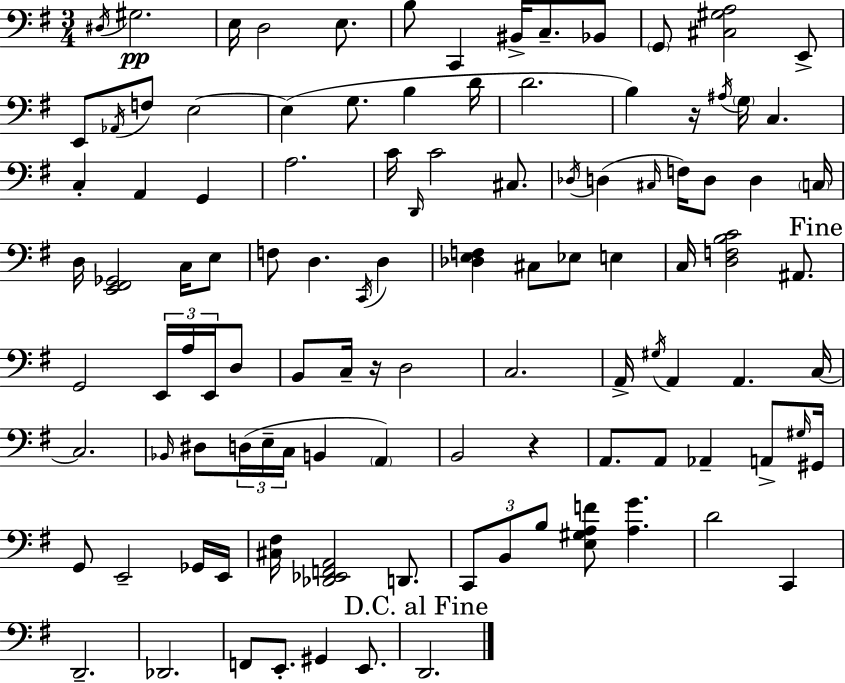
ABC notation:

X:1
T:
M:3/4
L:1/8
K:Em clef=bass
{/^D,/2} !pp!^G,6 | E,/2 D,4 E,3/2 | B, C,,2 !accent!^B,,/2 !tenuto!C,3/2 _B,, | G,, [^C,^G,A,]4 !accent!E,, |
E,, {/_A,,/2} =F, E,4- | (E,2 G,3/2 B,2 D/2 | D6 | B,2) z/2 {/^A,/2} G,/2 C,3 |
.C,2 A,,2 G,,2 | A,6 | C/2 {D,,/2} C4 ^C,3/2 | {/_D,/2} (=D,2 {^C,/2} =F,/2) =D, =D,2 =C,/2 |
D,/2 [E,,F,,_G,,]4 C,/2 E, | =F, D,3 {/C,,/2} D,2 | [_D,E,=F,]2 ^C, _E, =E,2 | C,/2 [D,=F,B,C]4 ^A,,3/2 "^Fine"|
G,,4 (3E,,/2 A,/2 E,,/2 D, | B,, !tenuto!C,/2 z/2 D,4 | C,6 | !accent!A,,/2 {/^G,/2} A,,2 A,,3 C,/2- |
C,6 | {_B,,/2} ^D, (3(=D,/2 !tenuto!E,/2 C,/2 =B,,2 A,,2) | B,,4 z2 | A,,3/2 A,, !tenuto!_A,,2 !accent!=A,, {^G,/2} ^G,,/2 |
G,, !tenuto!E,,4 _G,,/2 E,,/2 | [^C,F,]/2 [_D,,_E,,=F,,A,,]4 =D,,3/2 | (3C,, B,, B, [E,^G,A,=F] [A,=G]3 | D4 C,,2 |
!tenuto!D,,6 | _D,,6 | =F,, .E,,3/2 ^G,,2 E,,3/2 | D,,6 "^D.C. al Fine"|]